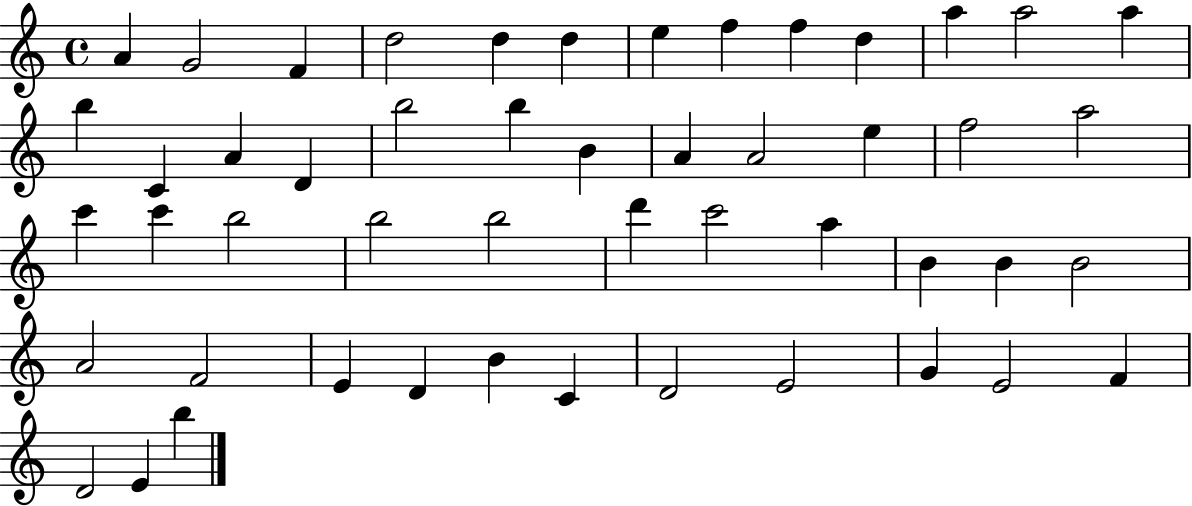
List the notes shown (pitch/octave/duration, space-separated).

A4/q G4/h F4/q D5/h D5/q D5/q E5/q F5/q F5/q D5/q A5/q A5/h A5/q B5/q C4/q A4/q D4/q B5/h B5/q B4/q A4/q A4/h E5/q F5/h A5/h C6/q C6/q B5/h B5/h B5/h D6/q C6/h A5/q B4/q B4/q B4/h A4/h F4/h E4/q D4/q B4/q C4/q D4/h E4/h G4/q E4/h F4/q D4/h E4/q B5/q